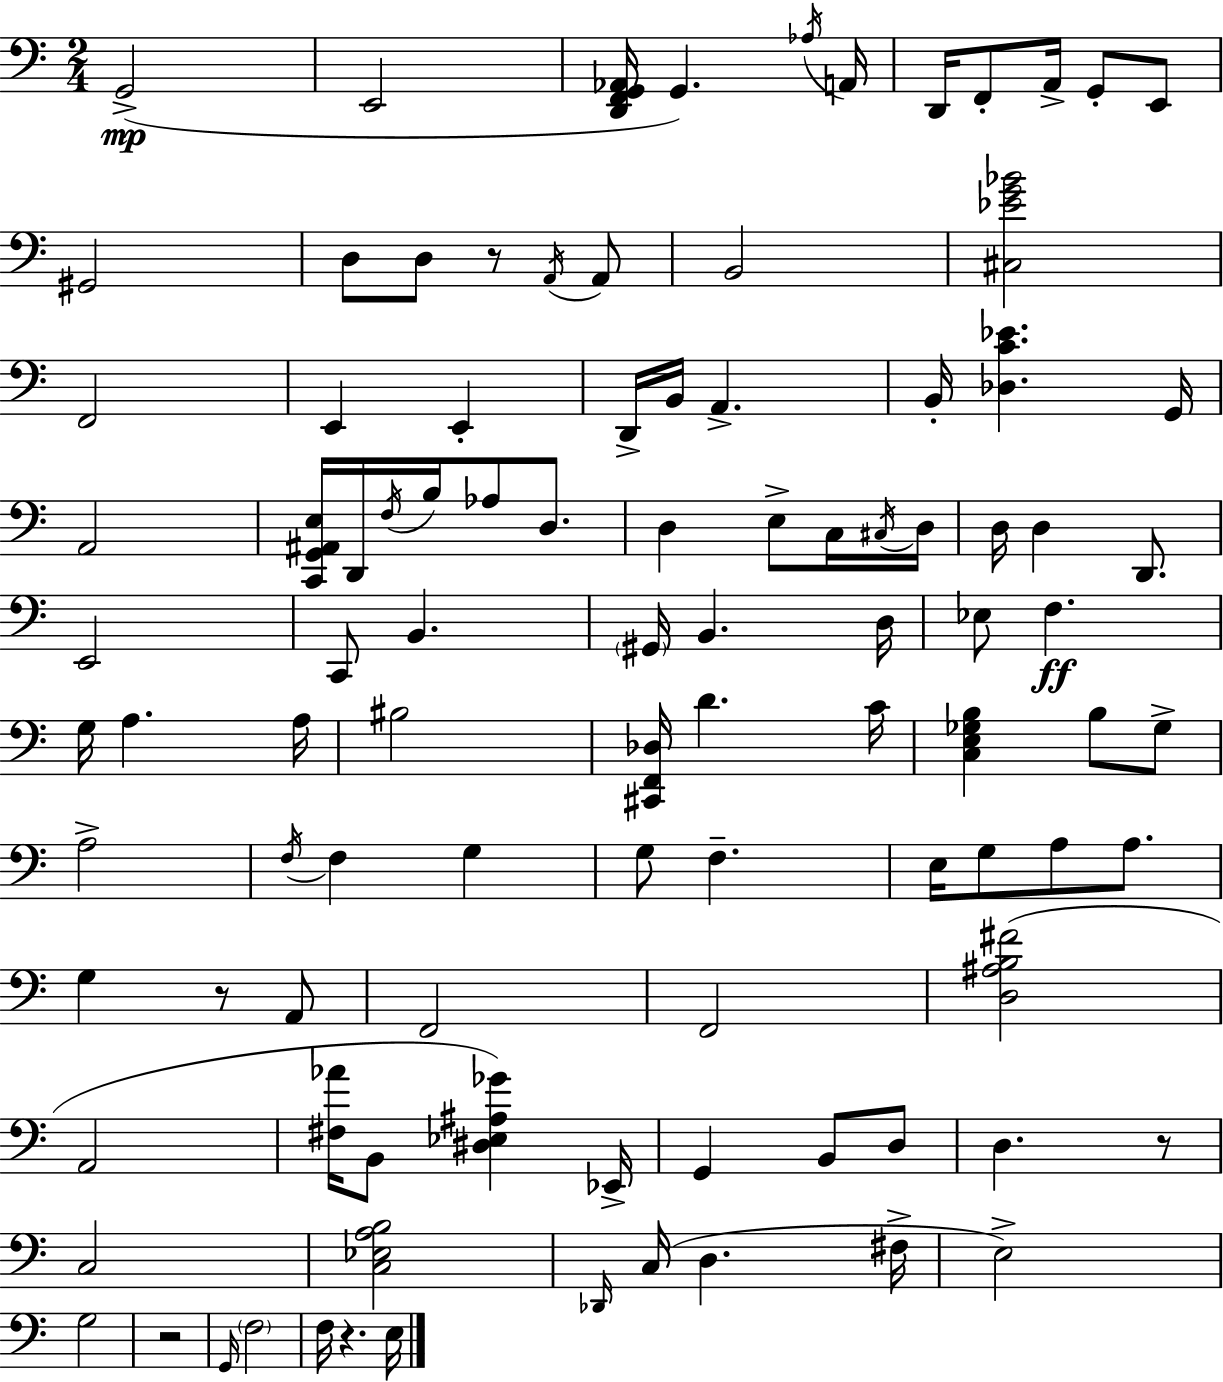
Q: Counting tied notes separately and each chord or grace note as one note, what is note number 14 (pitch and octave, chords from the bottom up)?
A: D3